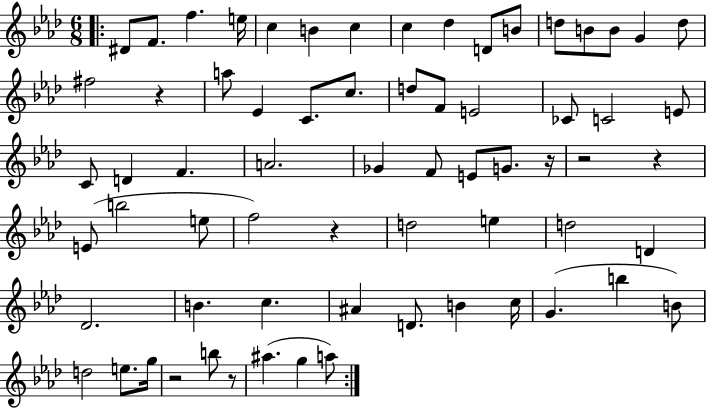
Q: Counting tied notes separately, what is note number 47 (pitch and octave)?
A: A#4